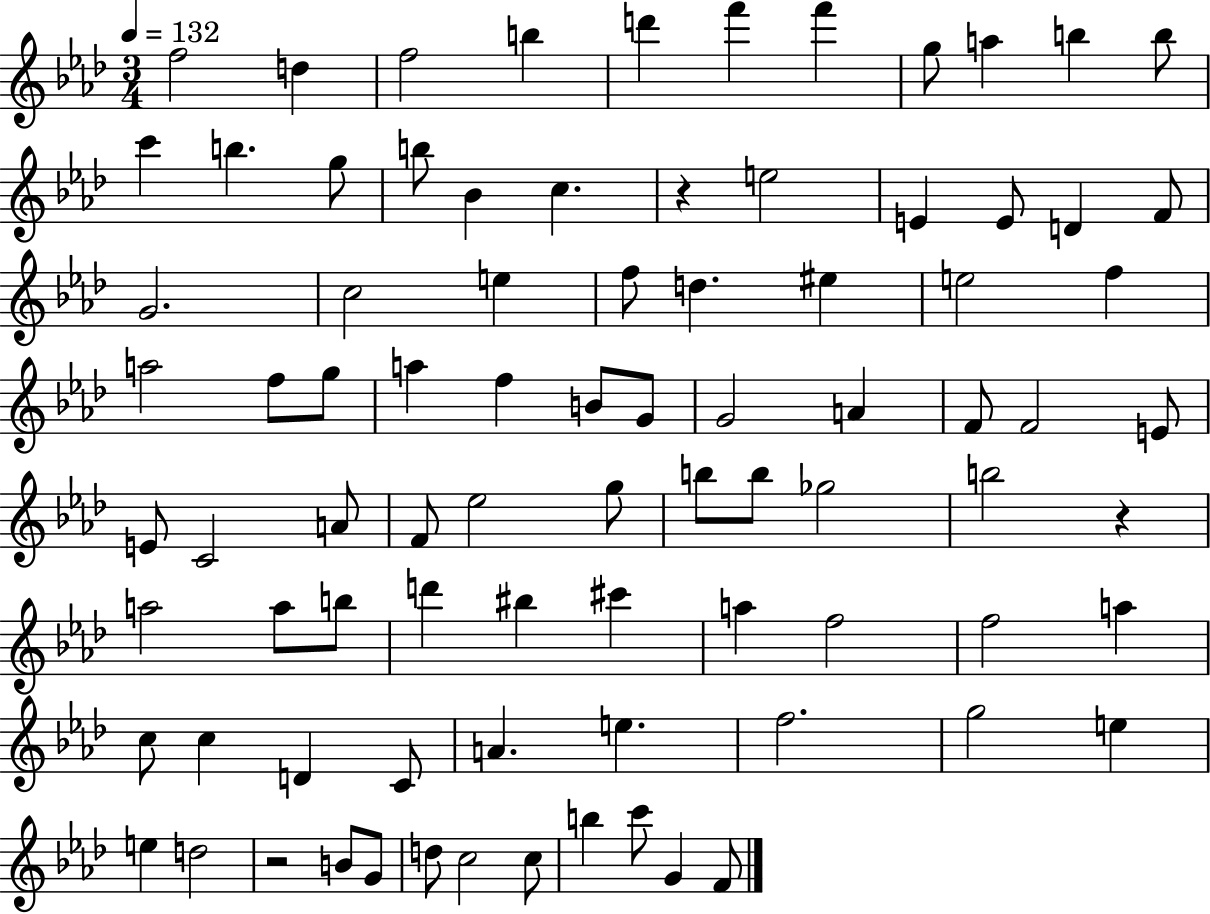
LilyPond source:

{
  \clef treble
  \numericTimeSignature
  \time 3/4
  \key aes \major
  \tempo 4 = 132
  f''2 d''4 | f''2 b''4 | d'''4 f'''4 f'''4 | g''8 a''4 b''4 b''8 | \break c'''4 b''4. g''8 | b''8 bes'4 c''4. | r4 e''2 | e'4 e'8 d'4 f'8 | \break g'2. | c''2 e''4 | f''8 d''4. eis''4 | e''2 f''4 | \break a''2 f''8 g''8 | a''4 f''4 b'8 g'8 | g'2 a'4 | f'8 f'2 e'8 | \break e'8 c'2 a'8 | f'8 ees''2 g''8 | b''8 b''8 ges''2 | b''2 r4 | \break a''2 a''8 b''8 | d'''4 bis''4 cis'''4 | a''4 f''2 | f''2 a''4 | \break c''8 c''4 d'4 c'8 | a'4. e''4. | f''2. | g''2 e''4 | \break e''4 d''2 | r2 b'8 g'8 | d''8 c''2 c''8 | b''4 c'''8 g'4 f'8 | \break \bar "|."
}